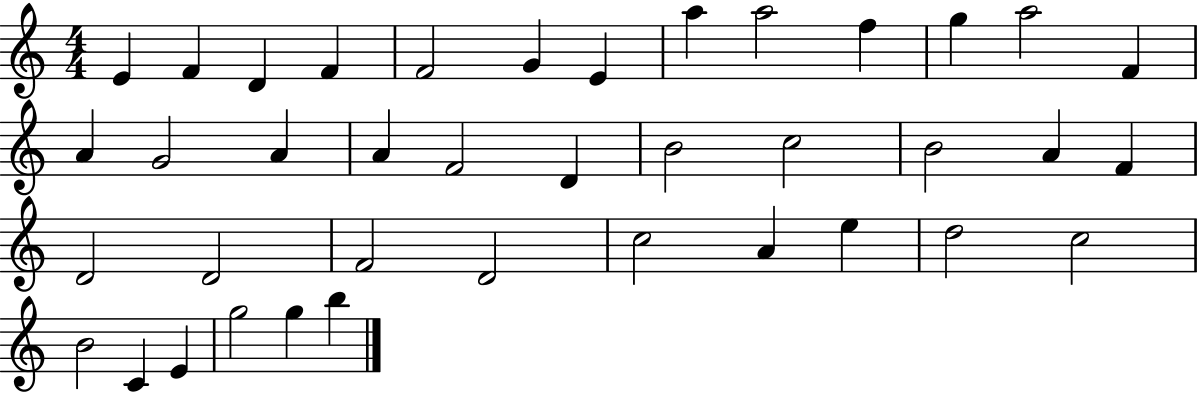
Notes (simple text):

E4/q F4/q D4/q F4/q F4/h G4/q E4/q A5/q A5/h F5/q G5/q A5/h F4/q A4/q G4/h A4/q A4/q F4/h D4/q B4/h C5/h B4/h A4/q F4/q D4/h D4/h F4/h D4/h C5/h A4/q E5/q D5/h C5/h B4/h C4/q E4/q G5/h G5/q B5/q